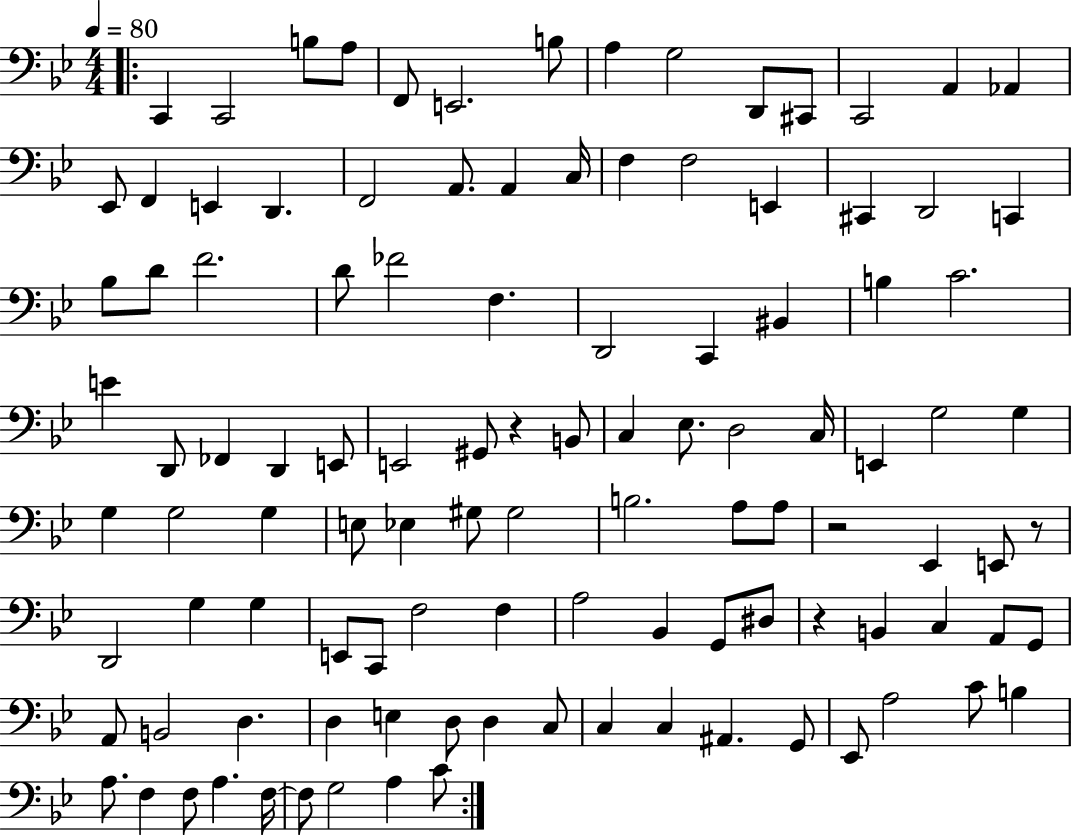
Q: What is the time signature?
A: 4/4